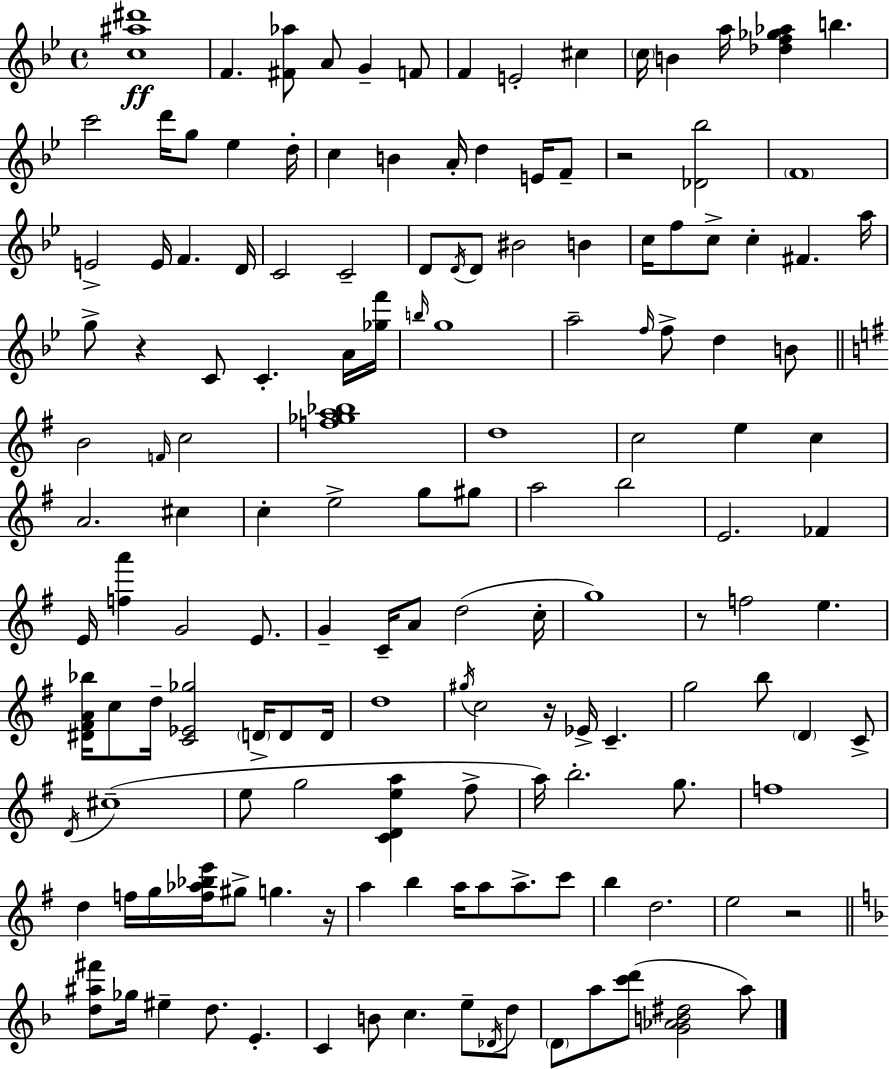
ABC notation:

X:1
T:
M:C
L:1/8
K:Bb
!ff![c^a^d']8 | F3 [^F_a] =A !tenuto!G2 =F | F2 .=E4 ^c2 | c/2 =B2 a/2 [_df_g_a]2 =b3 |
c'4 d'/2 g e2 .d/2 | c2 =B2 .A/2 d2 =E/2 !tenuto!F | z4 [_Db]4 | F8 |
!accent!=E4 =E/2 F3 D/2 | C4 !tenuto!C4 | D {/D/2} D ^B4 =B2 | c/2 f !accent!c .c2 ^F3 a/2 |
!accent!g z2 C .C3 A/2 [_gf']/2 | {=b/2} g8 | !tenuto!a4 {f/2} !accent!f d2 =B ||
K:G
B4 {=F/2} c4 | [=f_ga_b]8 | d8 | c4 e2 c2 |
A6 ^c2 | .c2 !accent!e4 g ^g | a4 b4 | E6 _F2 |
E/2 [=fa']2 G4 E3/2 | !tenuto!G2 !tenuto!C/2 A (d4 .c/2 | g8) | z =f4 e3 |
[^DFA_b]/2 c !tenuto!=d/2 [C_E_g]4 !accent!=D/2 =D =D/2 | d8 | {/^g/2} c4 z/2 !accent!_E/2 !tenuto!C3 | g4 b D2 !accent!C |
{/D/2} (!tenuto!^c8 | e g4 [CDea]2 !accent!f | a/2) .b6 g3/2 | =f8 |
d2 =f/2 g/2 [=f_a_be']/2 !accent!^g =g3 z/2 | a2 b2 a/2 a !accent!a3/2 c' | b2 d6 | e4 z4 ||
K:F
[d^a^f'] _g/2 !tenuto!^e2 d3/2 .=E3 | C2 =B c3 !tenuto!e {/_D/2} =d | D a ([c'd'] [G_A=B^d]4 =a) |]